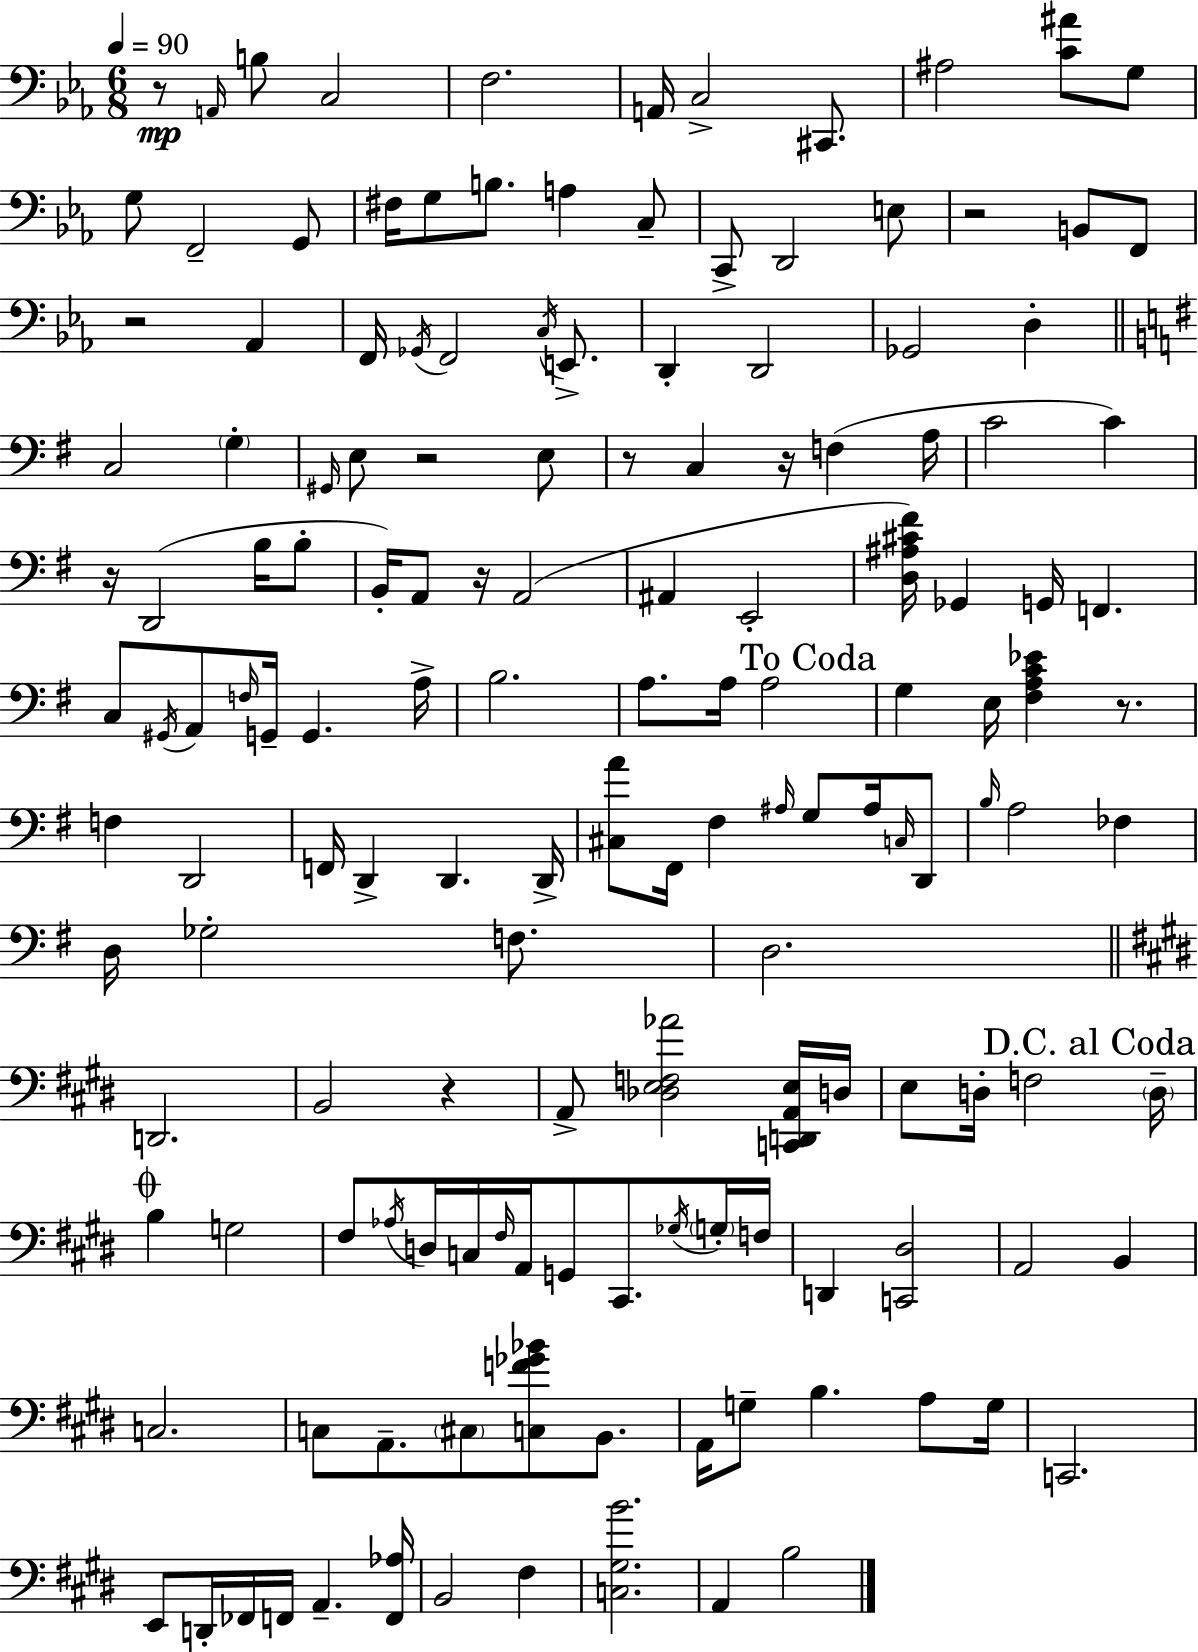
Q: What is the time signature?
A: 6/8